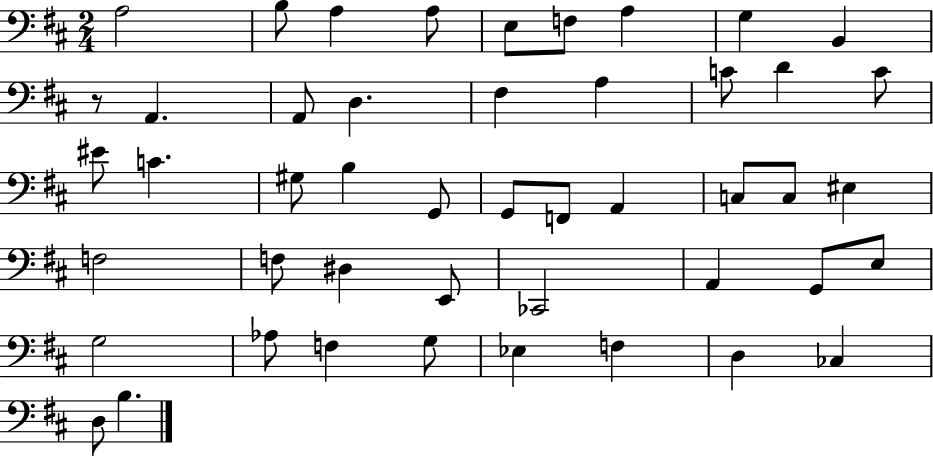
{
  \clef bass
  \numericTimeSignature
  \time 2/4
  \key d \major
  a2 | b8 a4 a8 | e8 f8 a4 | g4 b,4 | \break r8 a,4. | a,8 d4. | fis4 a4 | c'8 d'4 c'8 | \break eis'8 c'4. | gis8 b4 g,8 | g,8 f,8 a,4 | c8 c8 eis4 | \break f2 | f8 dis4 e,8 | ces,2 | a,4 g,8 e8 | \break g2 | aes8 f4 g8 | ees4 f4 | d4 ces4 | \break d8 b4. | \bar "|."
}